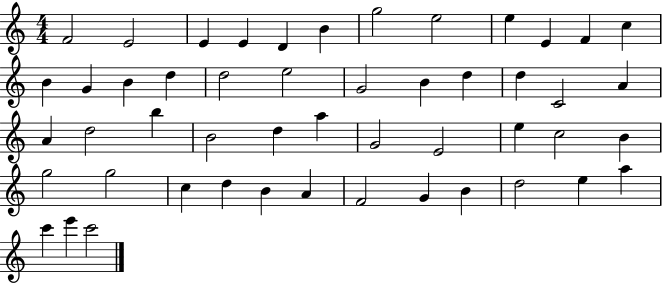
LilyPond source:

{
  \clef treble
  \numericTimeSignature
  \time 4/4
  \key c \major
  f'2 e'2 | e'4 e'4 d'4 b'4 | g''2 e''2 | e''4 e'4 f'4 c''4 | \break b'4 g'4 b'4 d''4 | d''2 e''2 | g'2 b'4 d''4 | d''4 c'2 a'4 | \break a'4 d''2 b''4 | b'2 d''4 a''4 | g'2 e'2 | e''4 c''2 b'4 | \break g''2 g''2 | c''4 d''4 b'4 a'4 | f'2 g'4 b'4 | d''2 e''4 a''4 | \break c'''4 e'''4 c'''2 | \bar "|."
}